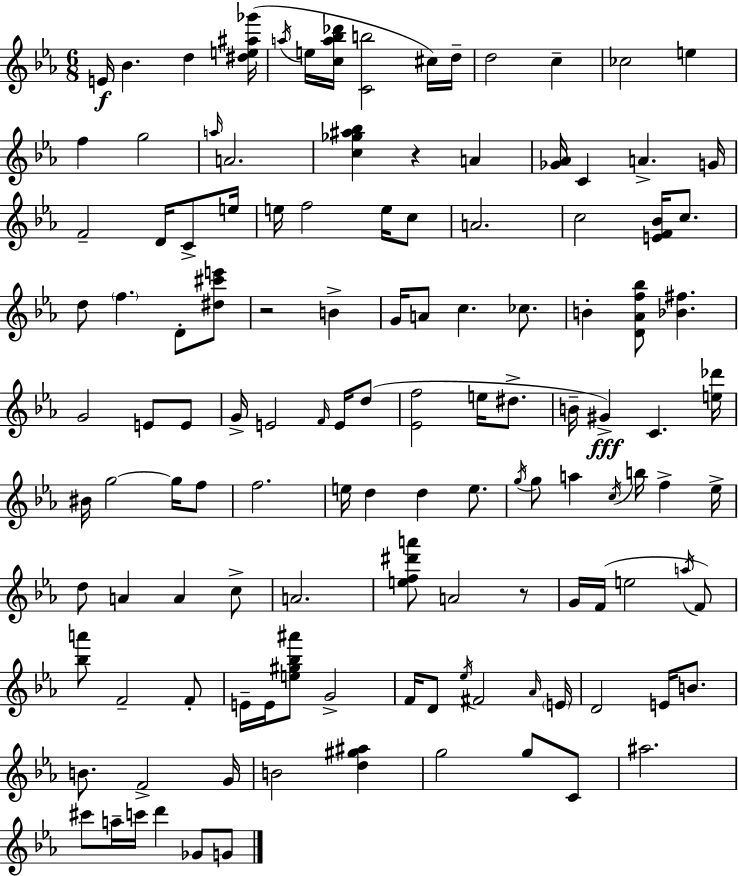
X:1
T:
M:6/8
L:1/8
K:Cm
!f!=E/2 B3 d2 ([^d=e^a_g']/2 | {/=a/2} =e/2 [c=ab_d']/2 [C=b]4 ^c/2) !tenuto!=d/2 | d4 !tenuto!c2 | _c4 =e2 |
f2 g4 | {=a/2} =A6 | [c_g^ab]2 z2 =A2 | [_GA]/2 C2 !accent!=A3 =G/2 |
!tenuto!F4 D/2 !accent!C =e/2 | =e/2 f4 =e/2 c | =A6 | c4 [=EFB]/2 c3/2 |
d f3 .D [^d^c'=e'] | z4 !accent!=B2 | G/2 =A c3 _c3/2 | .=B2 [DAf_b] [_B^f]3 |
G4 =E =E | !accent!G/2 =E4 {F/2} =E/2 (d | [Ef]4 =e/2 !accent!^d3/2 | !tenuto!=B/2 !fff!!accent!^G2) C3 [=e_d']/2 |
^B/2 g4- g/2 f | f6 | =e/2 d2 d2 =e3/2 | {/g/2} g =a2 {/c/2} =b/2 !accent!f2 !accent!e/2 |
d =A2 =A2 !accent!c | =A6 | [=ef^d'=a'] =A4 z | G/2 (F/2 =e4 {/=a/2} F) |
[b=a'] !tenuto!F4 .F | !tenuto!=E/2 =E/2 [=e^gb^a'] !accent!=G4 | F/2 D {/e/2} ^F4 {A/2} =E/2 | D4 =E/2 =B3/2 |
=B3/2 !accent!F4 G/2 | =B4 [d^g^a]2 | g4 g C | ^a6 |
^c' !tenuto!=a/2 =c'/2 d'2 _G =G |]